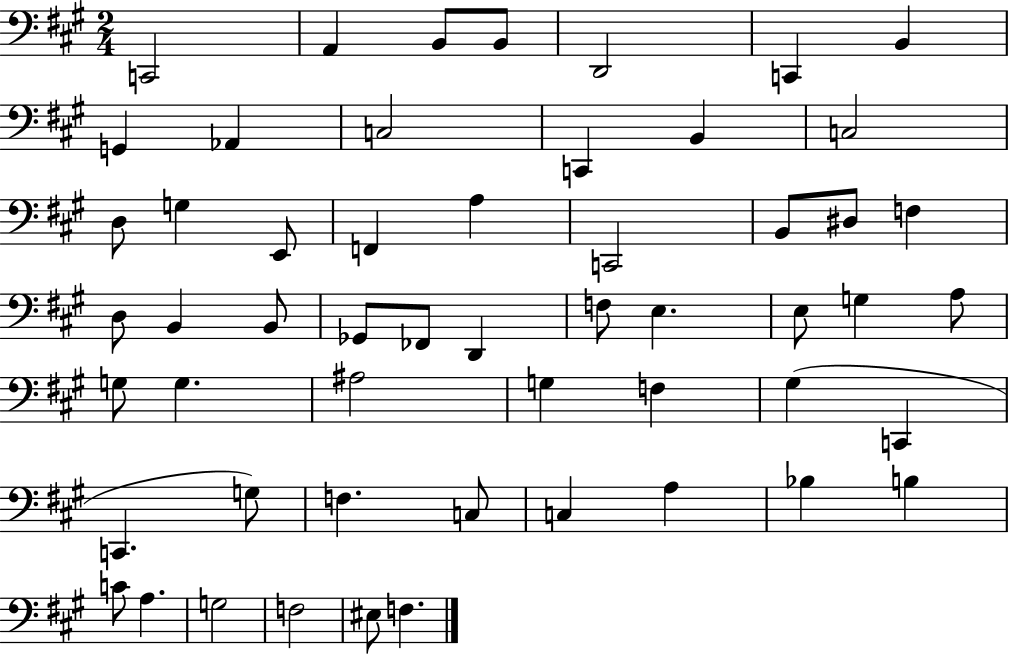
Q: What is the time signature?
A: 2/4